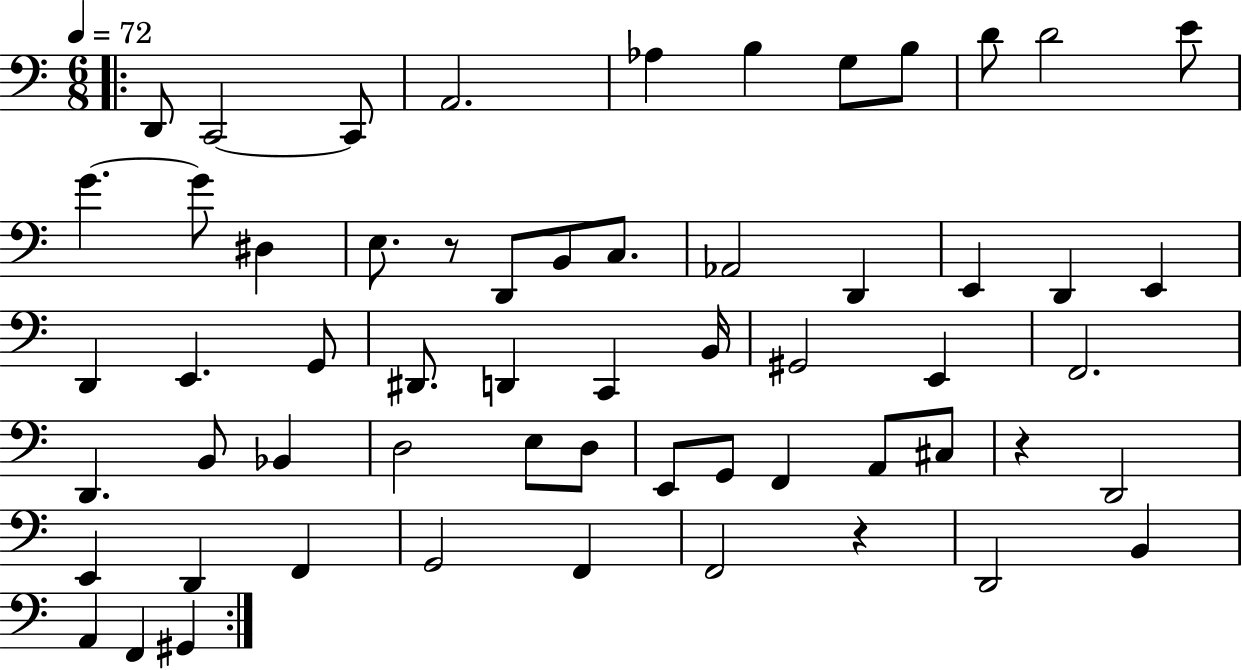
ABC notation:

X:1
T:
M:6/8
L:1/8
Q:1/4=72
K:C clef=bass
|: D,, C,,4- C,, | A,,6 | _A,2 B,2 G, B, | D D4 E |
G3- G ^D,2 | E,3/2 z D,, B,, C,3/2 | _A,,4 D,,2 | E,,2 D,,2 E,,2 |
D,,2 E,,3 G,, | ^D,,3/2 =D,,2 C,,2 B,,/2 | ^G,,4 E,,2 | F,,6 |
D,,3 B,, _B,,2 | D,4 E, D, | E,, G,, F,,2 A,, ^C, | z2 D,,4 |
E,,2 D,,2 F,,2 | G,,4 F,,2 | F,,4 z2 | D,,4 B,,2 |
A,,2 F,,2 ^G,,2 :|